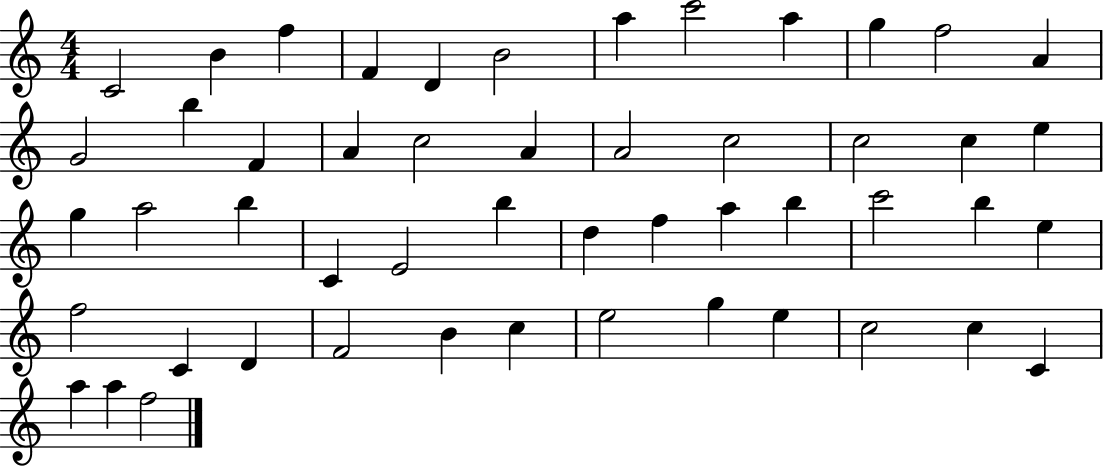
{
  \clef treble
  \numericTimeSignature
  \time 4/4
  \key c \major
  c'2 b'4 f''4 | f'4 d'4 b'2 | a''4 c'''2 a''4 | g''4 f''2 a'4 | \break g'2 b''4 f'4 | a'4 c''2 a'4 | a'2 c''2 | c''2 c''4 e''4 | \break g''4 a''2 b''4 | c'4 e'2 b''4 | d''4 f''4 a''4 b''4 | c'''2 b''4 e''4 | \break f''2 c'4 d'4 | f'2 b'4 c''4 | e''2 g''4 e''4 | c''2 c''4 c'4 | \break a''4 a''4 f''2 | \bar "|."
}